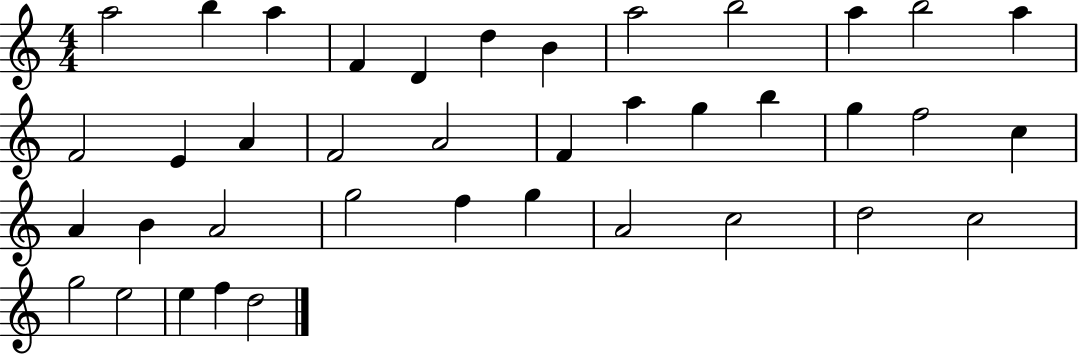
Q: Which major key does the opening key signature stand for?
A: C major